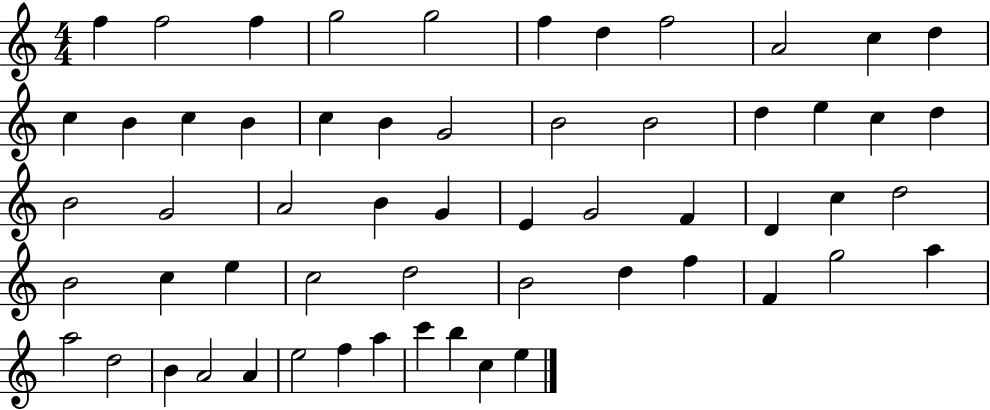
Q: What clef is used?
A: treble